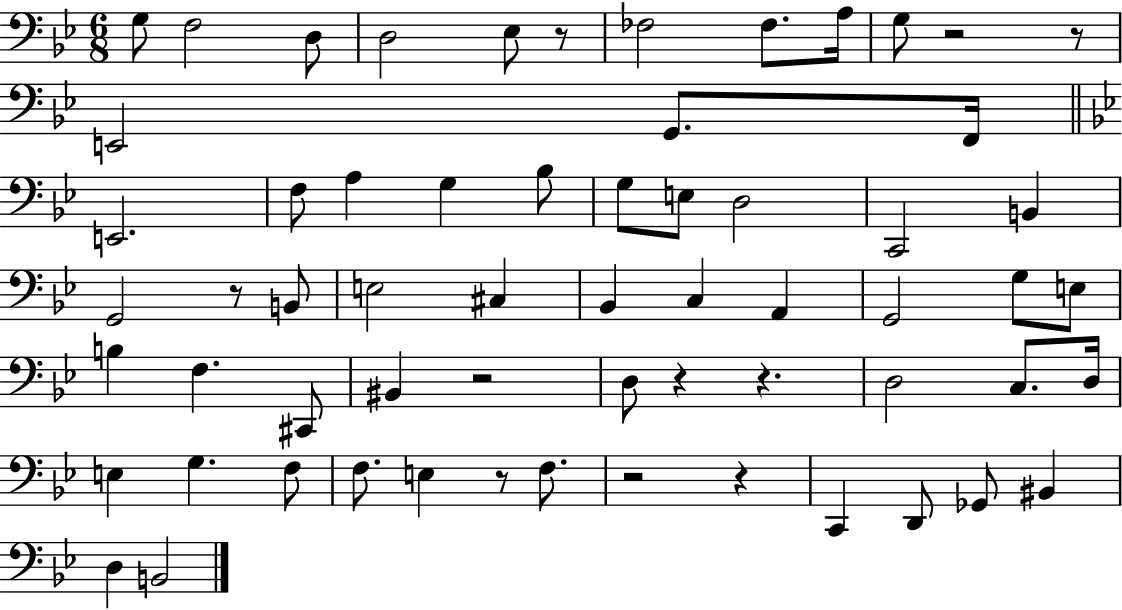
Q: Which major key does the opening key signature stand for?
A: Bb major